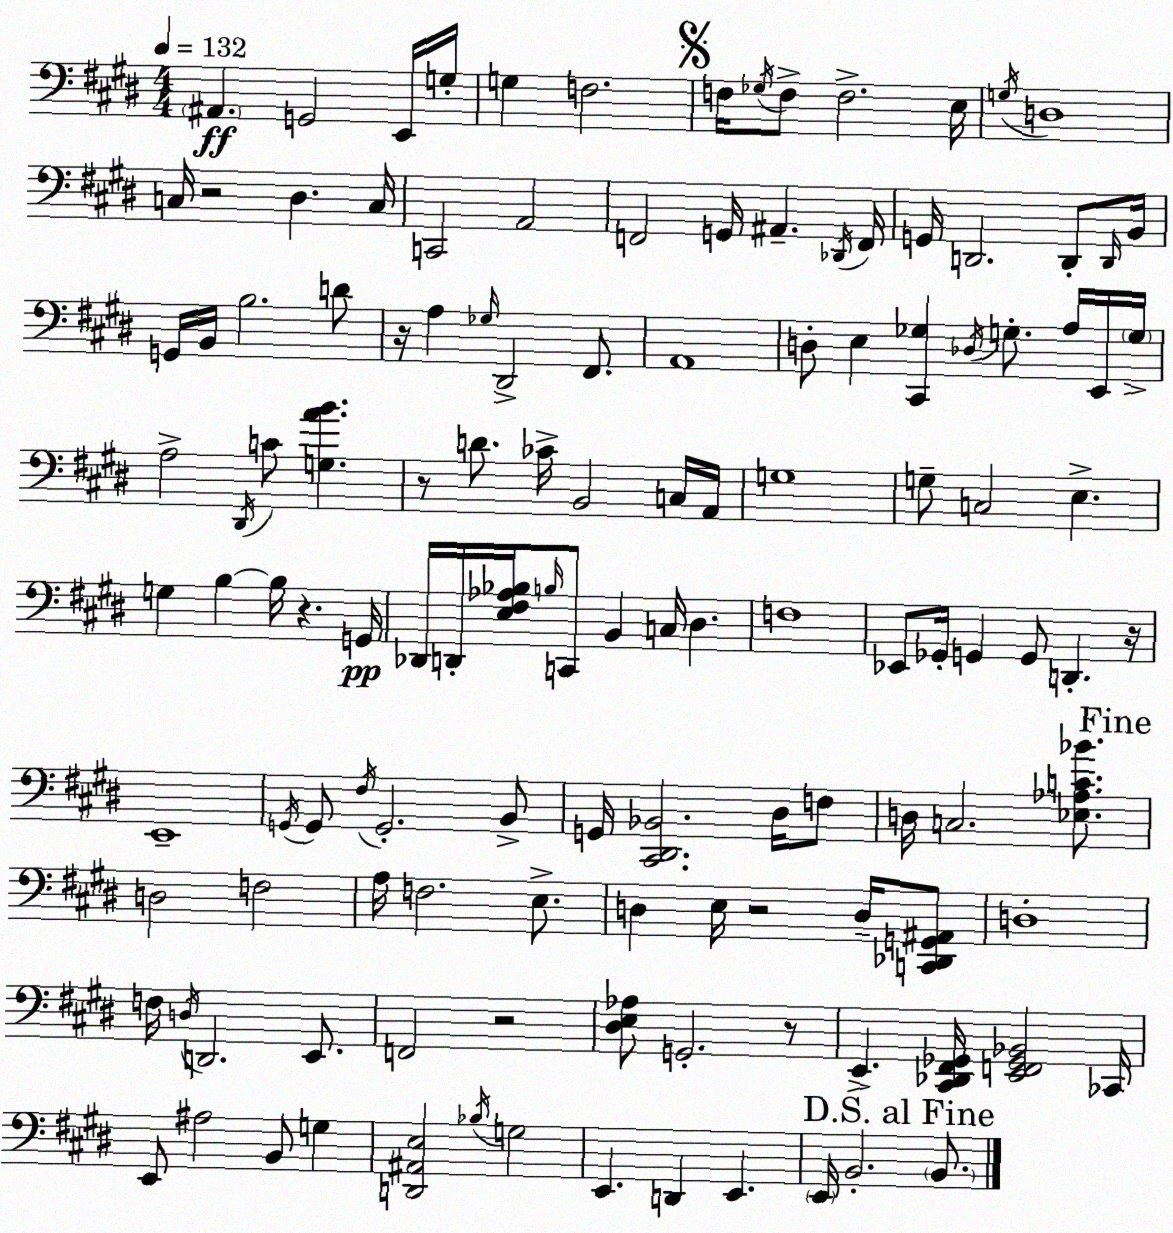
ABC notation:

X:1
T:
M:4/4
L:1/8
Q:1/4=132
K:E clef=bass
!ff!^A,,3 =G,,4 E,,/2 .=G,/2 | =G,2 =F,6 !segno!| =F,/2 {/_G,/2} !accent!=F, !accent!=F,6 E,/2 | {/=G,/2} =D,8 |
=C,/2 z4 D,3 =C,/2 | =C,,4 A,,4 | =F,,4 =G,,/2 !tenuto!^A,,3 {/_D,,/2} =F,,/2 | =G,,/2 =D,,6 .=D,, {=D,,/2} B,,/2 |
=G,,/2 B,,/2 B,6 =D | z/2 A,2 {_G,/2} !accent!D,,4 F,,3/2 | A,,8 | .=D, E,2 [C,,_G,]2 {/_D,/2} .=G,3/2 A,/2 E,,/2 !accent!=G,/2 |
!accent!A,4 {/D,,/2} =C [=G,AB]3 | z =D3/2 !accent!_C/2 B,,4 =C,/2 A,,/2 | =G,8 | !tenuto!=G, =C,4 !accent!E,3 |
=G,2 B,2- B,/2 z3 !pp!=G,,/2 | _D,,/2 .=D,,/2 [E,F,_A,_B,]/2 {=B,/2} =C,, =B,,2 =C,/2 ^D,3 | =F,8 | _E,, ._G,,/2 =G,,2 =G,, .=D,,3 z/2 |
!tenuto!E,,8 | {/=G,,/2} =G,, {/F,/2} .=G,,6 !accent!B,, | =G,,/2 [C,,D,,_B,,]6 D,/2 =F, | =D,/2 =C,6 [_E,_A,=C_B]3/2 "^Fine"|
=D,4 =F,4 | A,/2 =F,6 !accent!E,3/2 | =D,2 E,/2 z4 !tenuto!=D,/2 [=C,,_D,,=G,,^A,,] | .=D,8 |
=F,/2 {/=D,/2} =D,,6 E,,3/2 | =F,,4 z4 | [D,E,_A,] .=G,,6 z | !accent!E,,3 [C,,_D,,F,,_G,,]/2 [E,,=F,,_G,,_B,,]4 _C,,/2 |
E,, ^A,4 B,, =G,2 | [=D,,^A,,E,]4 {/_B,/2} =G,4 | E,,3 =D,,2 E,,3 | E,,/2 .B,,6 B,,3/2 "^D.S. al Fine"|]